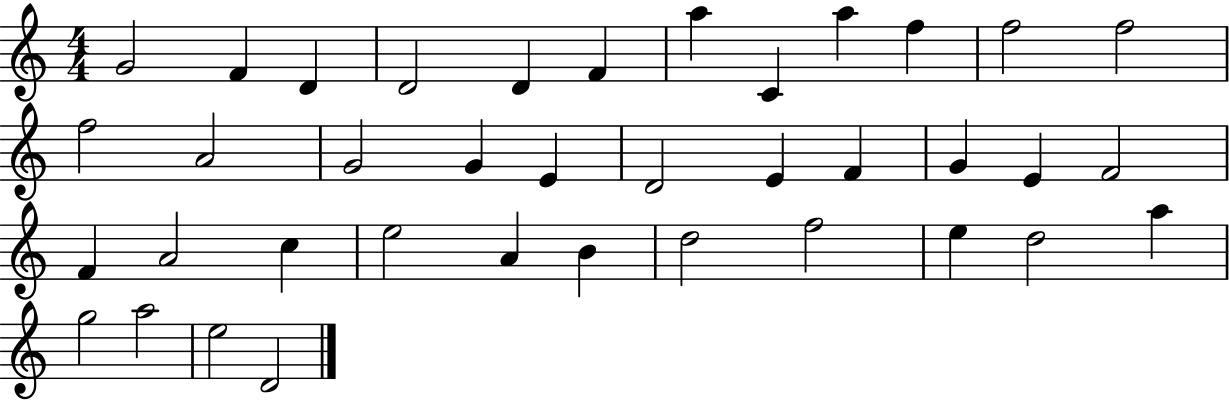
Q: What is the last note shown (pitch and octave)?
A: D4